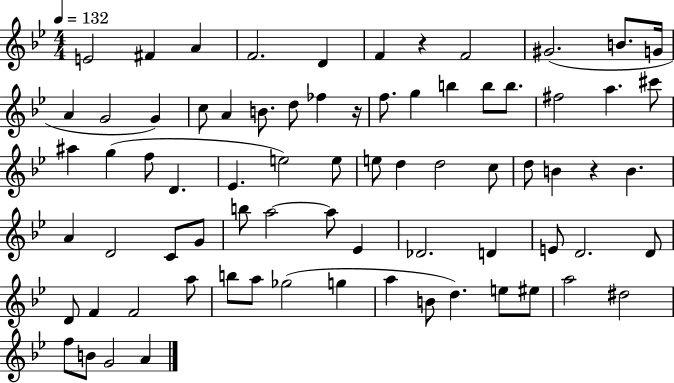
X:1
T:
M:4/4
L:1/8
Q:1/4=132
K:Bb
=E4 ^F2 A2 | F6 D2 | F2 z2 F4 | (^G6 =B3/2 =G/2 |
A2 G4 G2) | c A2 =B3/2 d _f2 z/2 | f3/2 g2 =b2 =b =b3/2 | ^f4 a3 ^c' |
^a2 (g2 f D3 | E3 =e4) =e | =e d2 d4 c | d =B2 z2 =B3 |
A2 D4 C G | =b a4- a E2 | _D6 =D2 | =E D6 D |
D F2 F4 a | =b a (_g4 =g2 | a2 =B d3) =e ^e | a4 ^d4 |
f =B G4 A2 |]